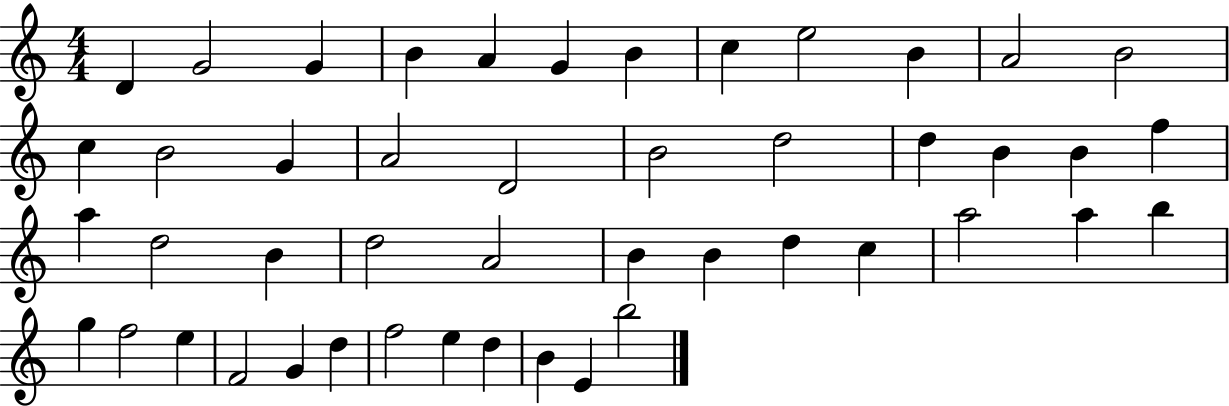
D4/q G4/h G4/q B4/q A4/q G4/q B4/q C5/q E5/h B4/q A4/h B4/h C5/q B4/h G4/q A4/h D4/h B4/h D5/h D5/q B4/q B4/q F5/q A5/q D5/h B4/q D5/h A4/h B4/q B4/q D5/q C5/q A5/h A5/q B5/q G5/q F5/h E5/q F4/h G4/q D5/q F5/h E5/q D5/q B4/q E4/q B5/h